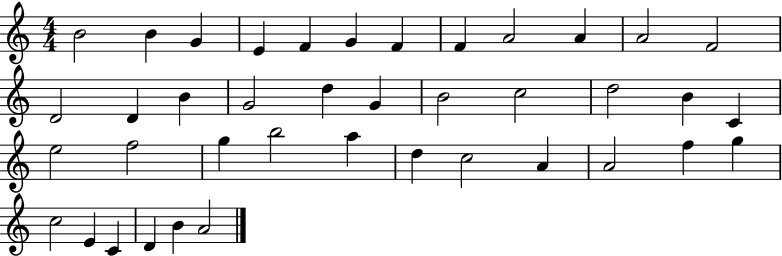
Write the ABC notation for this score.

X:1
T:
M:4/4
L:1/8
K:C
B4 B2 G2 | E2 F2 G2 F2 | F2 A4 A2 | A4 F4 |
D4 D2 B2 | G4 d2 G2 | B4 c4 | d4 B2 C2 |
e4 f4 | g2 b4 a2 | d2 c4 A2 | A4 f2 g2 |
c4 E2 C2 | D2 B2 A4 |]